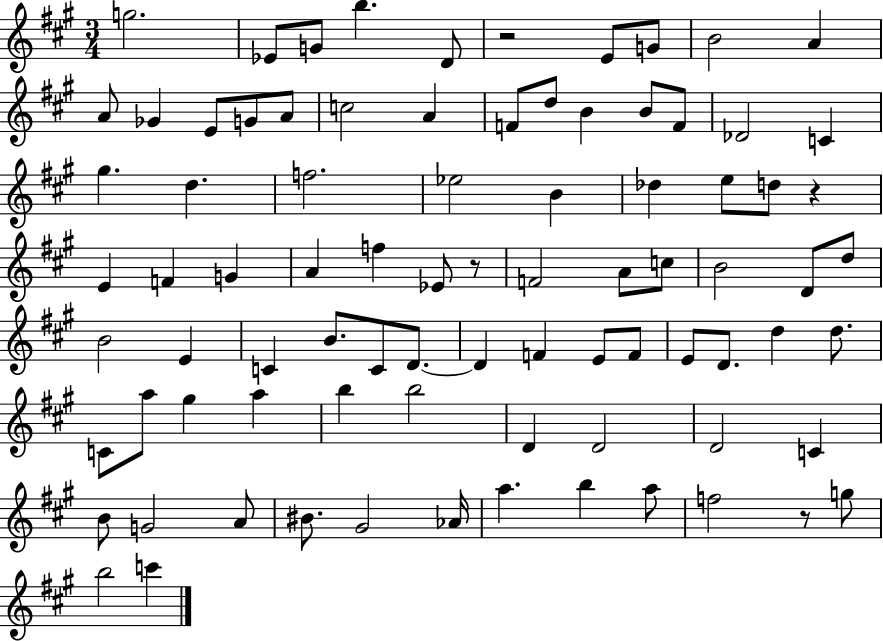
{
  \clef treble
  \numericTimeSignature
  \time 3/4
  \key a \major
  g''2. | ees'8 g'8 b''4. d'8 | r2 e'8 g'8 | b'2 a'4 | \break a'8 ges'4 e'8 g'8 a'8 | c''2 a'4 | f'8 d''8 b'4 b'8 f'8 | des'2 c'4 | \break gis''4. d''4. | f''2. | ees''2 b'4 | des''4 e''8 d''8 r4 | \break e'4 f'4 g'4 | a'4 f''4 ees'8 r8 | f'2 a'8 c''8 | b'2 d'8 d''8 | \break b'2 e'4 | c'4 b'8. c'8 d'8.~ | d'4 f'4 e'8 f'8 | e'8 d'8. d''4 d''8. | \break c'8 a''8 gis''4 a''4 | b''4 b''2 | d'4 d'2 | d'2 c'4 | \break b'8 g'2 a'8 | bis'8. gis'2 aes'16 | a''4. b''4 a''8 | f''2 r8 g''8 | \break b''2 c'''4 | \bar "|."
}